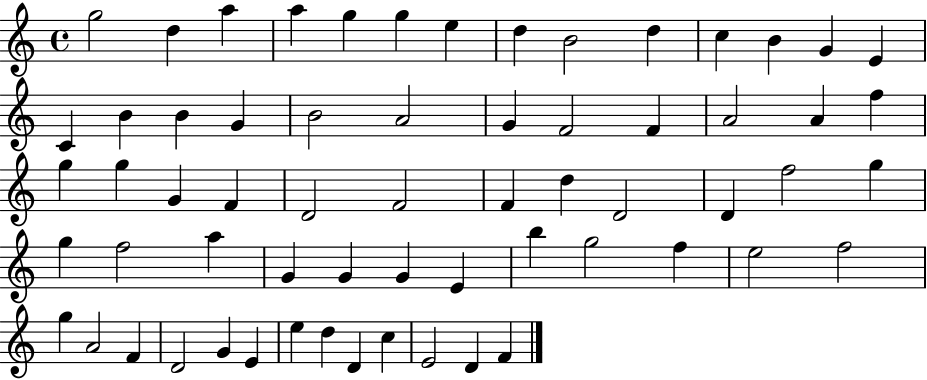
G5/h D5/q A5/q A5/q G5/q G5/q E5/q D5/q B4/h D5/q C5/q B4/q G4/q E4/q C4/q B4/q B4/q G4/q B4/h A4/h G4/q F4/h F4/q A4/h A4/q F5/q G5/q G5/q G4/q F4/q D4/h F4/h F4/q D5/q D4/h D4/q F5/h G5/q G5/q F5/h A5/q G4/q G4/q G4/q E4/q B5/q G5/h F5/q E5/h F5/h G5/q A4/h F4/q D4/h G4/q E4/q E5/q D5/q D4/q C5/q E4/h D4/q F4/q